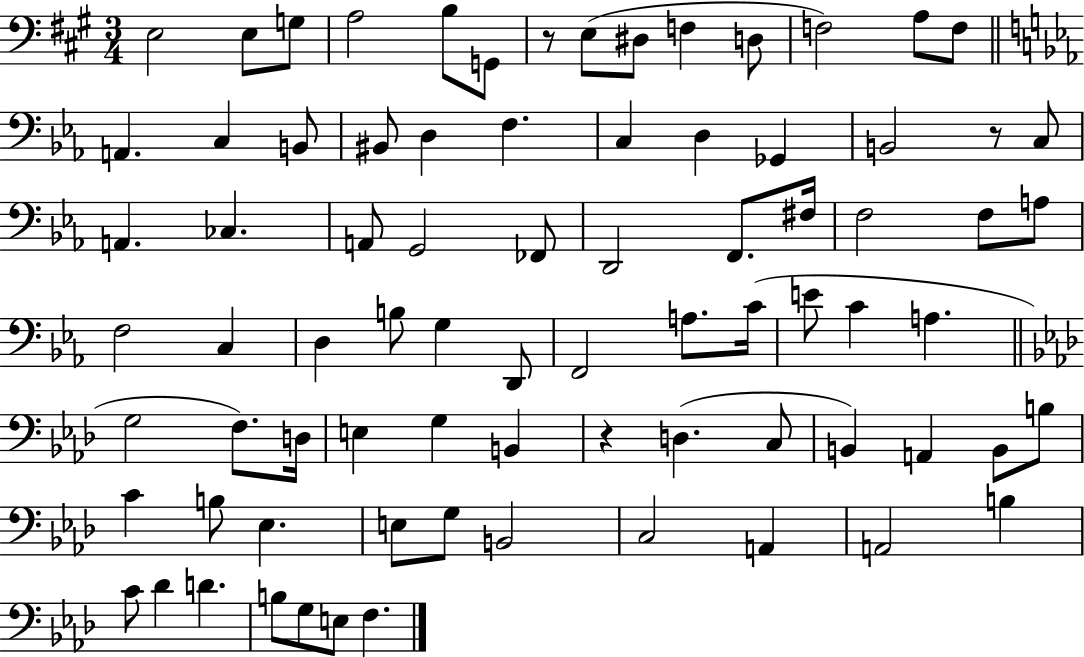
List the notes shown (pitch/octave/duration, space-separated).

E3/h E3/e G3/e A3/h B3/e G2/e R/e E3/e D#3/e F3/q D3/e F3/h A3/e F3/e A2/q. C3/q B2/e B#2/e D3/q F3/q. C3/q D3/q Gb2/q B2/h R/e C3/e A2/q. Cb3/q. A2/e G2/h Fb2/e D2/h F2/e. F#3/s F3/h F3/e A3/e F3/h C3/q D3/q B3/e G3/q D2/e F2/h A3/e. C4/s E4/e C4/q A3/q. G3/h F3/e. D3/s E3/q G3/q B2/q R/q D3/q. C3/e B2/q A2/q B2/e B3/e C4/q B3/e Eb3/q. E3/e G3/e B2/h C3/h A2/q A2/h B3/q C4/e Db4/q D4/q. B3/e G3/e E3/e F3/q.